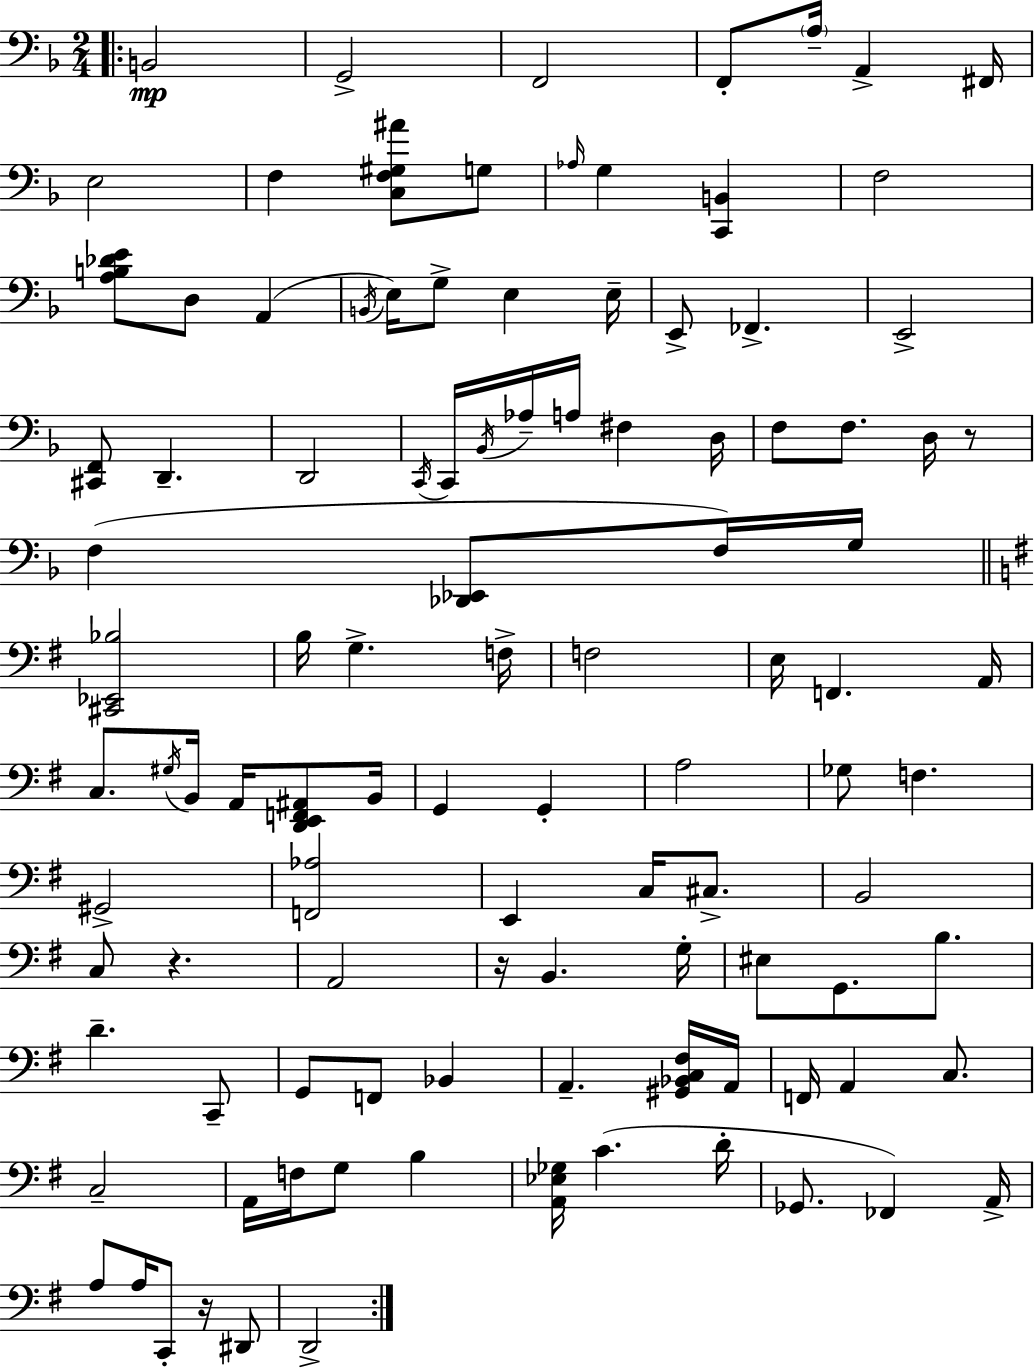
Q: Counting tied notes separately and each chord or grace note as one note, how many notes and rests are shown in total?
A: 106